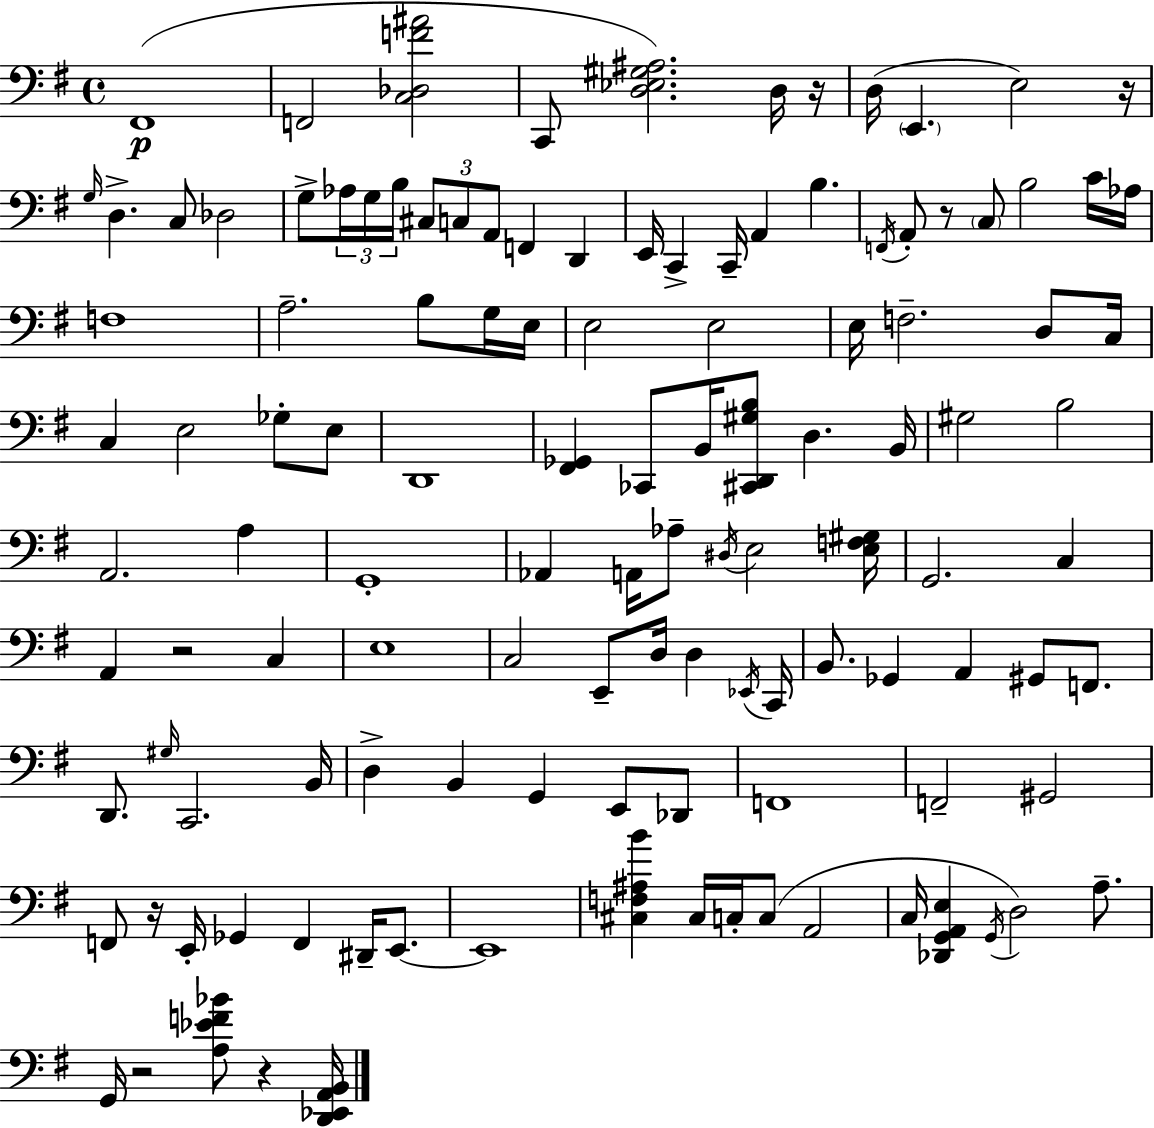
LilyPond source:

{
  \clef bass
  \time 4/4
  \defaultTimeSignature
  \key e \minor
  fis,1(\p | f,2 <c des f' ais'>2 | c,8 <d ees gis ais>2.) d16 r16 | d16( \parenthesize e,4. e2) r16 | \break \grace { g16 } d4.-> c8 des2 | g8-> \tuplet 3/2 { aes16 g16 b16 } \tuplet 3/2 { cis8 c8 a,8 } f,4 d,4 | e,16 c,4-> c,16-- a,4 b4. | \acciaccatura { f,16 } a,8-. r8 \parenthesize c8 b2 c'16 aes16 | \break f1 | a2.-- b8 g16 e16 | e2 e2 | e16 f2.-- d8 c16 | \break c4 e2 ges8-. e8 | d,1 | <fis, ges,>4 ces,8 b,16 <cis, d, gis b>8 d4. b,16 | gis2 b2 | \break a,2. a4 | g,1-. | aes,4 a,16 aes8-- \acciaccatura { dis16 } e2 <e f gis>16 | g,2. c4 | \break a,4 r2 c4 | e1 | c2 e,8-- d16 d4 \acciaccatura { ees,16 } c,16 | b,8. ges,4 a,4 gis,8 f,8. | \break d,8. \grace { gis16 } c,2. b,16 | d4-> b,4 g,4 e,8 des,8 | f,1 | f,2-- gis,2 | \break f,8 r16 e,16-. ges,4 f,4 dis,16-- e,8.~ | e,1 | <cis f ais b'>4 cis16 c16-. c8( a,2 | c16 <des, g, a, e>4 \acciaccatura { g,16 }) d2 a8.-- | \break g,16 r2 <a ees' f' bes'>8 r4 <d, ees, a, b,>16 | \bar "|."
}